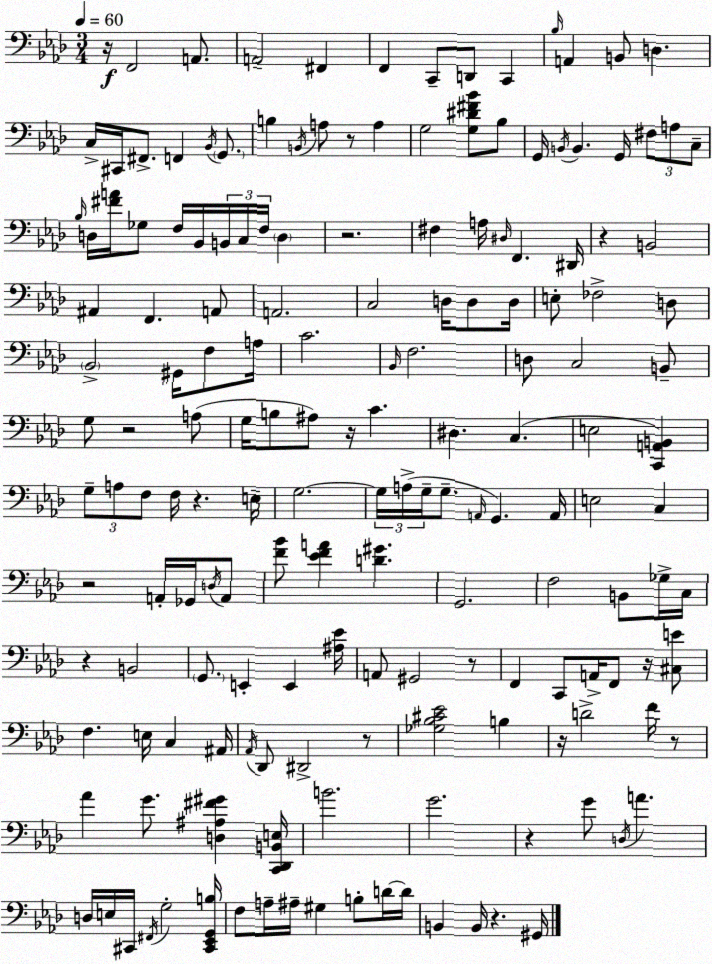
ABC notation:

X:1
T:
M:3/4
L:1/8
Q:1/4=60
K:Ab clef=bass
!f!z/2 F,,4 =A,,3/2 | !tenuto!=A,,4 ^F,,2 | F,,2 !tenuto!C,, =D,, C,,2 | {B,/2} =A,,2 =B,, =D,3 |
!accent!C,/2 ^C,,/2 !accent!^F,,3/2 =F,,2 {/B,,/2} G,,3/2 | =B,2 {/=B,,/2} =A, z =A,2 | G,4 [G,^D^FB] B, | G,,/2 {/=B,,/2} =B,,3 G,,/2 (3^F, =A, !tenuto!C, |
{B,/2} =D,/2 [^F=A]/2 _G, =F,/2 B,,/2 (3=B,,/2 C,/2 =F,/2 =D,2 | z6 | ^F,2 =A,/2 {^D,/2} =F,,3 ^D,,/2 | z2 =B,,4 |
^A,,2 F,,3 =A,, | =A,,6 | C,4 =D,/2 =D, =D,/2 | .=E, !accent!_F,4 =D, |
!accent!B,,4 ^G,,/2 F, =A,/2 | C6 | {B,,/2} F,6 | =D, C,4 !tenuto!=B,, |
G, z4 (=A, | G,/2 =B, ^A,) z/2 C3 | ^D,3 (C,3 | =E,4 [C,,=A,,=B,,]2) |
(3!tenuto!G, =A, F, F,/2 z3 !tenuto!=E,/2 | G,6- | (3G,/2 (!accent!=A,/2 !tenuto!G,/2 !tenuto!G,3/2 {=A,,/2} G,,3) =A,,/2 | =E,4 C,2 |
z4 .=A,,/2 _G,,/2 {/=D,/2} =A,, | [FB] [EF=A]2 [=D^G]3 | G,,6 | F,4 =B,, !accent!_G,/2 C,/2 |
z2 =B,,4 | G,,3/2 .=E,,2 =E,,2 [^A,_E]/2 | =A,, ^G,,4 z | F,,2 C,, !accent!=A,,/2 F,, z/2 [^C,=E] |
F,3 =E,/2 C,2 ^A,,/2 | {/A,,/2} D,, !accent!^D,,4 z | [_G,B,^CE]4 =B,2 | z/2 !accent!=D4 F/2 z |
A2 G3/2 [=D,^A,^F^G]2 [C,,_D,,=B,,=E,]/2 | =B6 | G6 | z2 G {/=D,/2} =A3 |
=D,/2 =E,/2 ^C,,/2 {/^F,,/2} .G,4 [^C,,_E,,G,,=B,]/2 | F, !tenuto!=A,/2 !tenuto!^A,/2 ^G,2 .=B, =D/2- =D/2 | =B,,2 =B,,/2 z3 ^G,,/2 |]